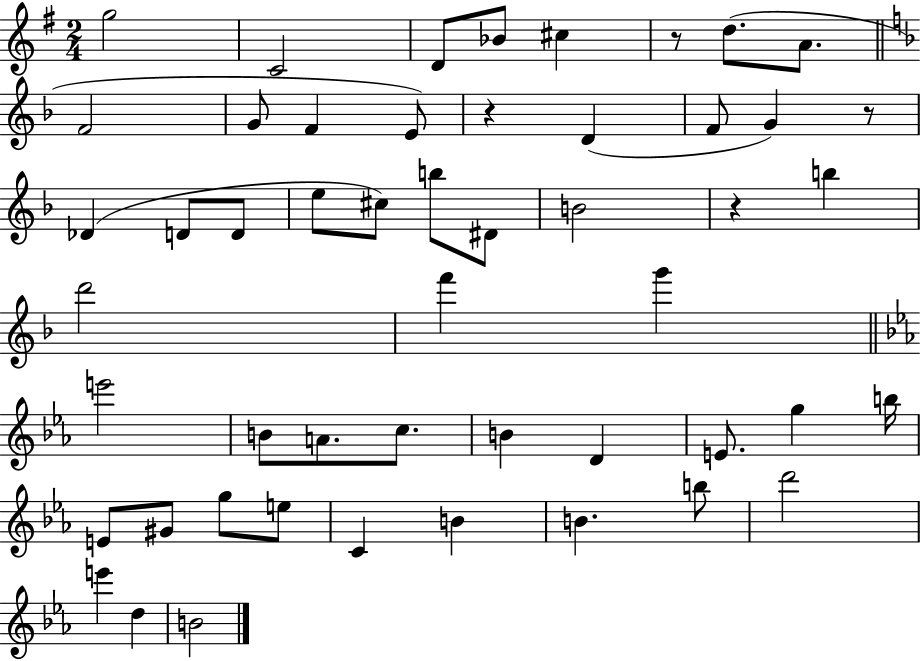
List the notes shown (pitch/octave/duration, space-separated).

G5/h C4/h D4/e Bb4/e C#5/q R/e D5/e. A4/e. F4/h G4/e F4/q E4/e R/q D4/q F4/e G4/q R/e Db4/q D4/e D4/e E5/e C#5/e B5/e D#4/e B4/h R/q B5/q D6/h F6/q G6/q E6/h B4/e A4/e. C5/e. B4/q D4/q E4/e. G5/q B5/s E4/e G#4/e G5/e E5/e C4/q B4/q B4/q. B5/e D6/h E6/q D5/q B4/h